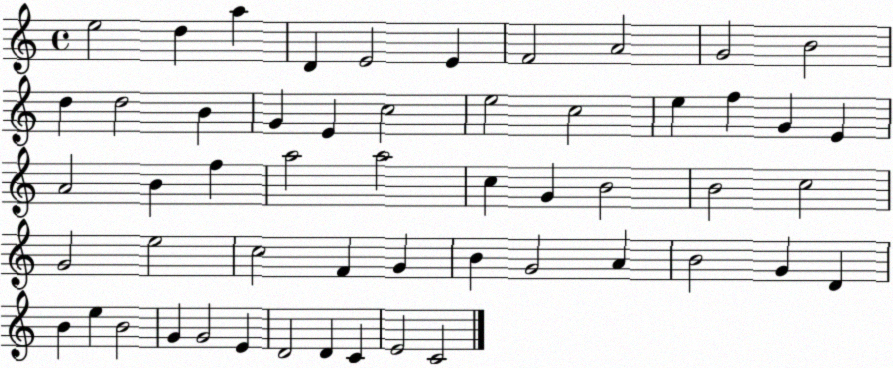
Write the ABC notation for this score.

X:1
T:
M:C
L:1/8
K:C
e4 d2 a2 | D2 E4 E2 | F4 A4 | G4 B4 |
d2 d4 B2 | G2 E2 c4 | e4 c4 | e2 f2 G2 E2 |
A4 B2 f2 | a4 a4 | c2 G2 B4 | B4 c4 |
G4 e4 | c4 F2 G2 | B2 G4 A2 | B4 G2 D2 |
B2 e2 B4 | G2 G4 E2 | D4 D2 C2 | E4 C4 |]